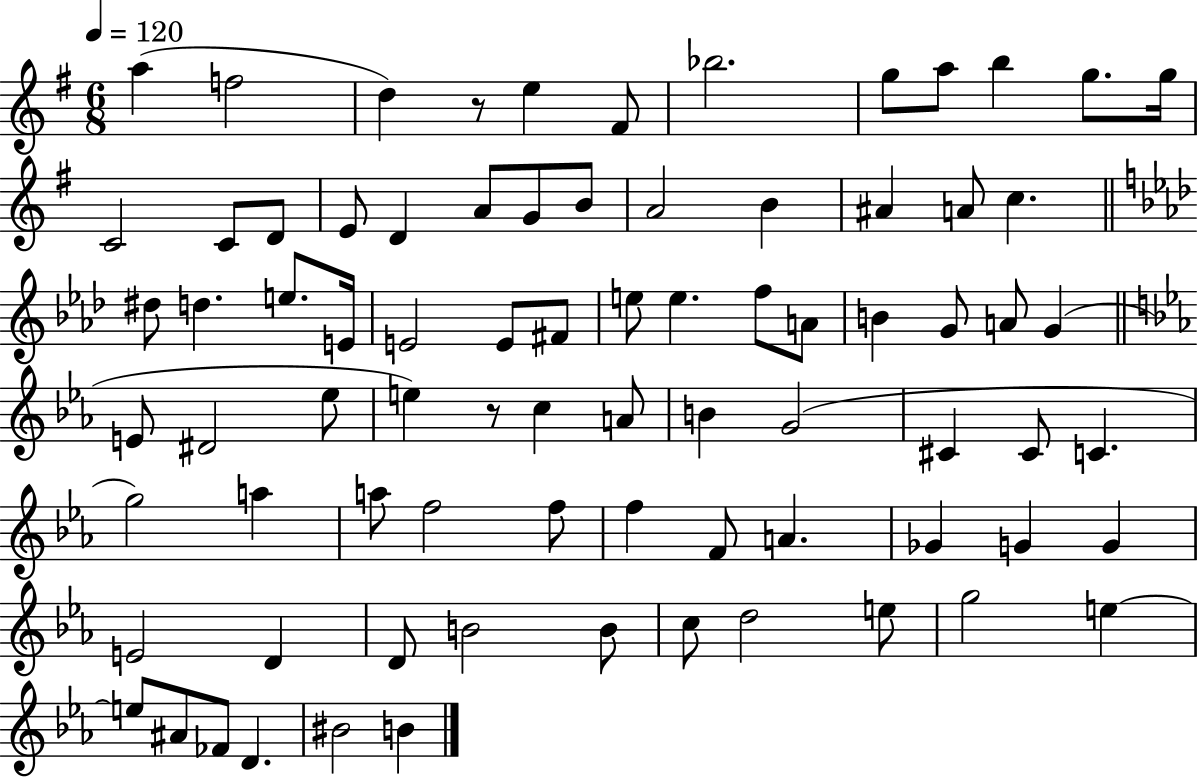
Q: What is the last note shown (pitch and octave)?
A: B4